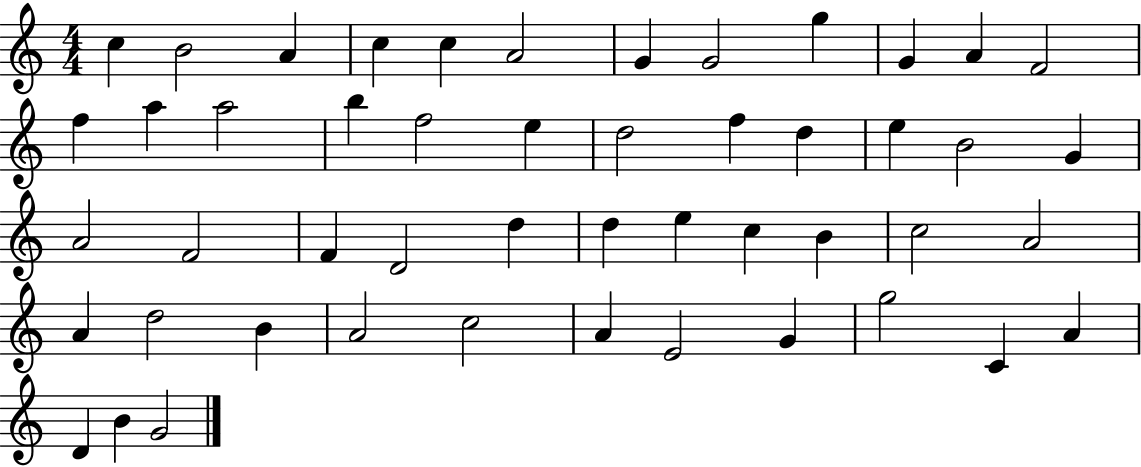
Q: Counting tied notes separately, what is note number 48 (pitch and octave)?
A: B4